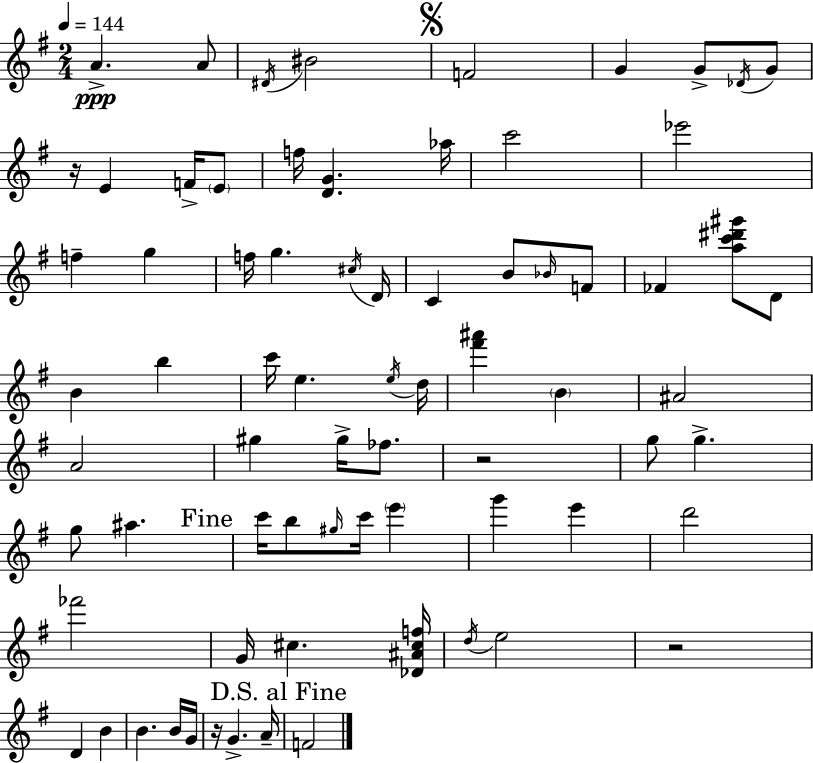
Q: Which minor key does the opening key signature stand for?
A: E minor